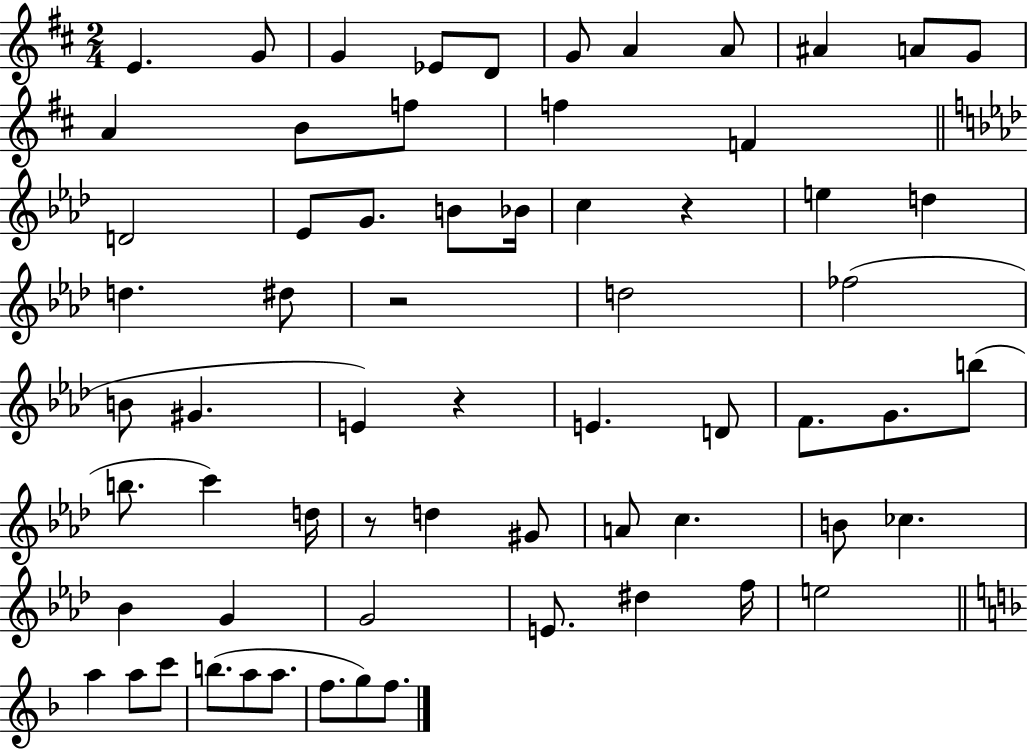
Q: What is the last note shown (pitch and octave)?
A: F5